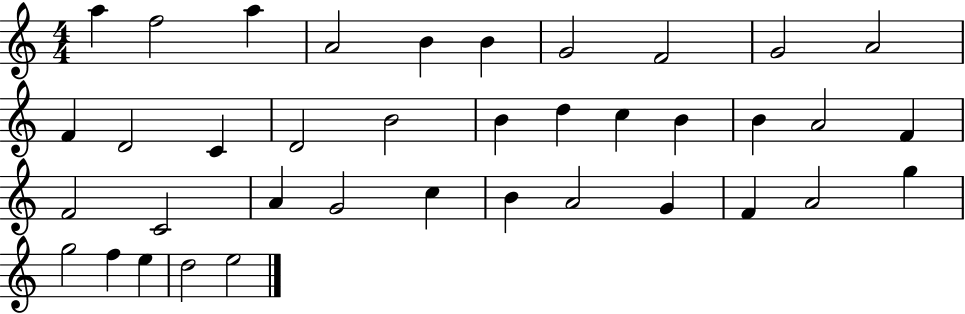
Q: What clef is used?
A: treble